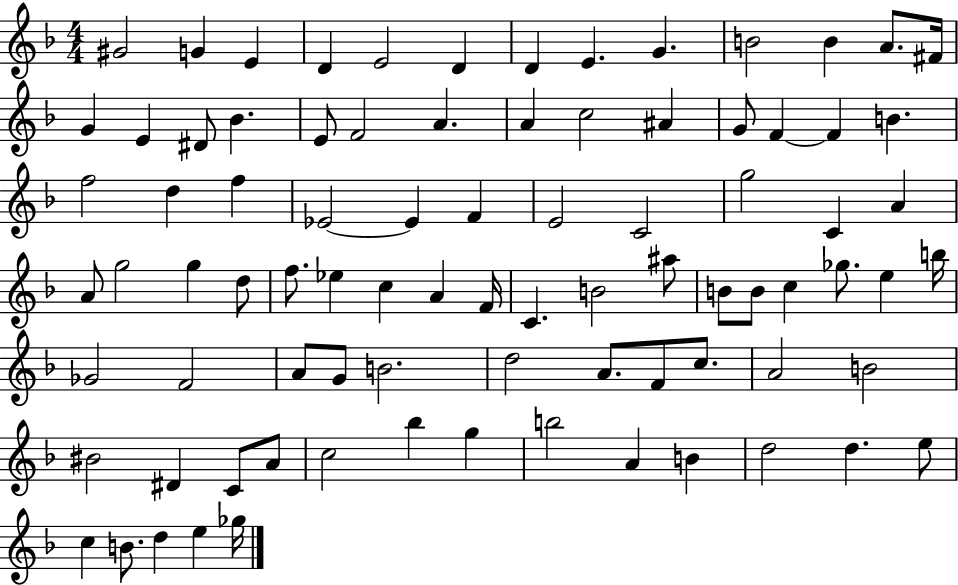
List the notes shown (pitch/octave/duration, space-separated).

G#4/h G4/q E4/q D4/q E4/h D4/q D4/q E4/q. G4/q. B4/h B4/q A4/e. F#4/s G4/q E4/q D#4/e Bb4/q. E4/e F4/h A4/q. A4/q C5/h A#4/q G4/e F4/q F4/q B4/q. F5/h D5/q F5/q Eb4/h Eb4/q F4/q E4/h C4/h G5/h C4/q A4/q A4/e G5/h G5/q D5/e F5/e. Eb5/q C5/q A4/q F4/s C4/q. B4/h A#5/e B4/e B4/e C5/q Gb5/e. E5/q B5/s Gb4/h F4/h A4/e G4/e B4/h. D5/h A4/e. F4/e C5/e. A4/h B4/h B#4/h D#4/q C4/e A4/e C5/h Bb5/q G5/q B5/h A4/q B4/q D5/h D5/q. E5/e C5/q B4/e. D5/q E5/q Gb5/s